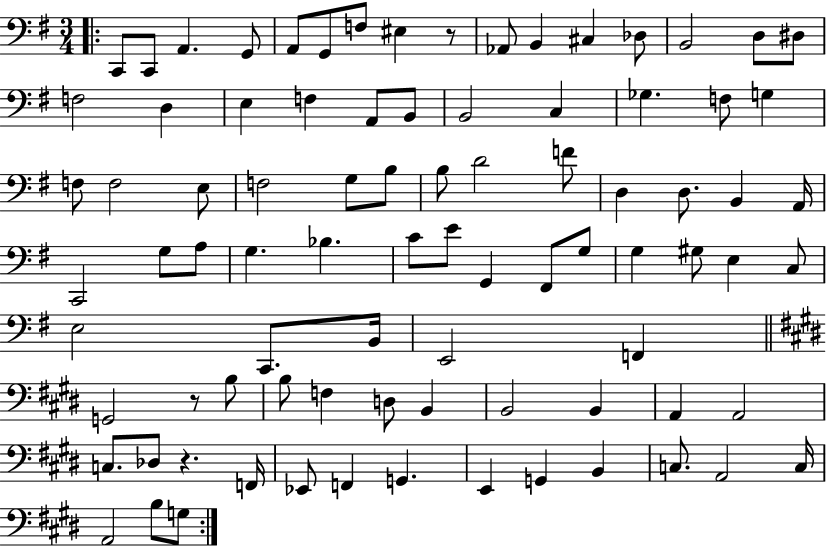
X:1
T:
M:3/4
L:1/8
K:G clef=bass
|: C,, C,, A,,3 G,, | A,, G,, =F, ^E,2 z | _A,, B,,2 ^C,2 _D, | B,,4 D, ^D, |
=F,4 D,2 | E,2 =F,2 A,, B,, | B,,4 C,2 | _G,3 =F, =G,2 |
=F, =F,4 E, | =F,4 G, B, | B, D4 =F | D,2 D,3/2 B,,2 A,,/2 |
C,,4 G, A, | G,3 _B,3 | C E G,,2 F,, G, | G,2 ^G, E,2 C, |
E,4 C,,3/2 B,,/2 | E,,4 =F,,2 ||
K:E clef=bass
=G,,4 z B, | B, =F,2 =D, B,,2 | B,,4 B,,2 | A,,2 A,,4 |
=C,3/2 _D, z3 =F,,/2 | _E,, =F,,2 =G,,3 | E,,2 =G,,2 B,,2 | =C,3/2 A,,4 =C,/2 |
A,,4 B, =G, :|